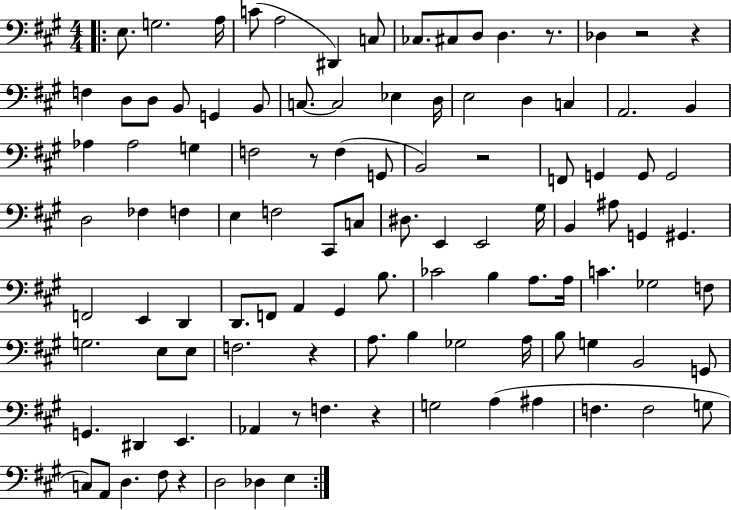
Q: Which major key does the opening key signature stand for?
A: A major